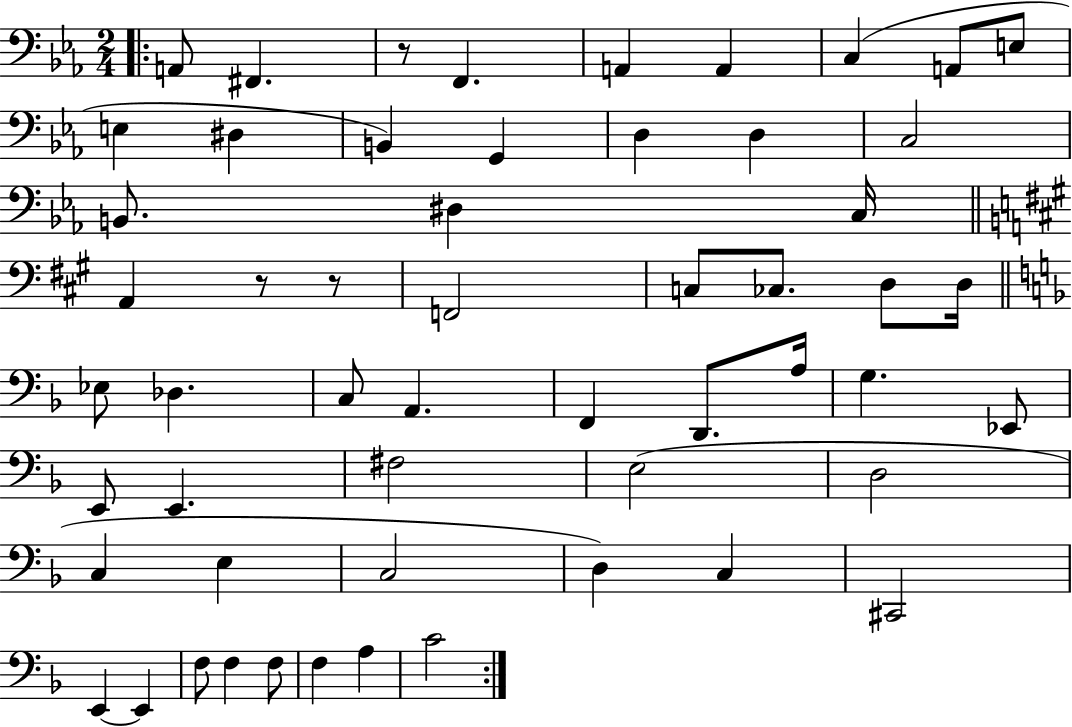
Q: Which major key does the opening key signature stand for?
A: Eb major